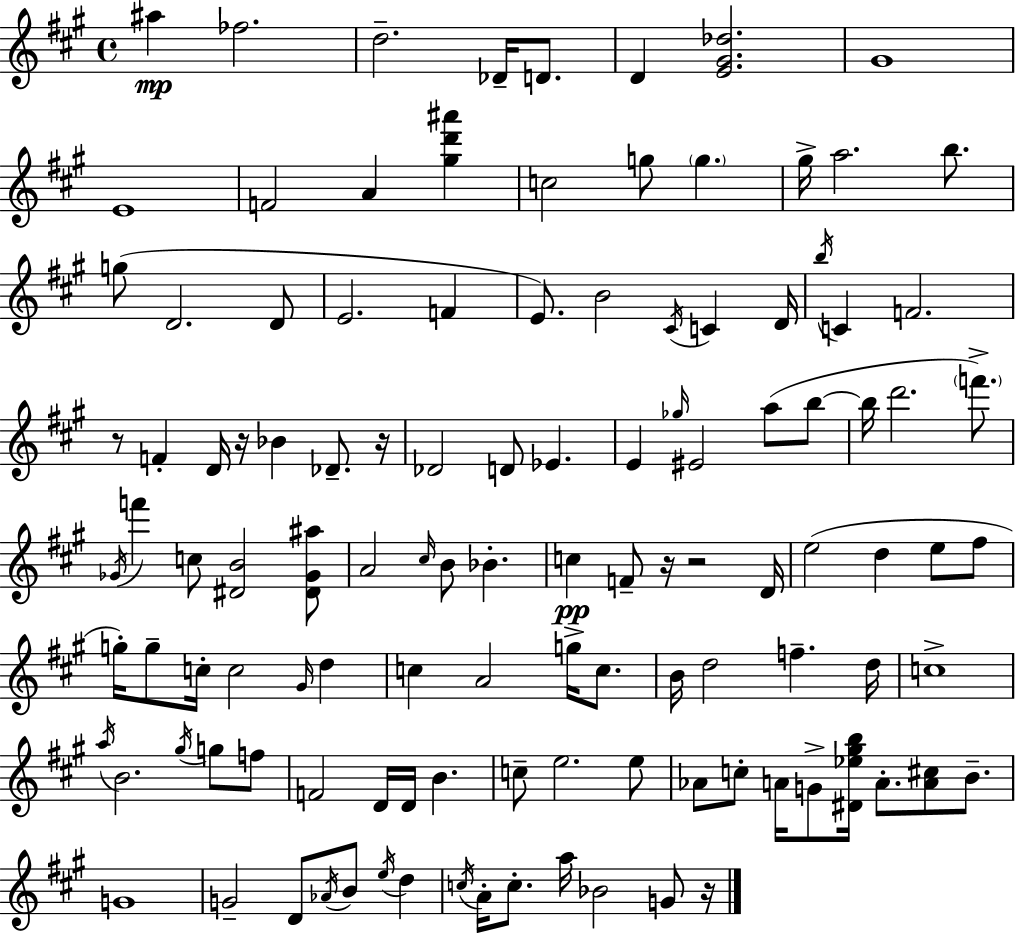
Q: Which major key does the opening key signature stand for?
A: A major